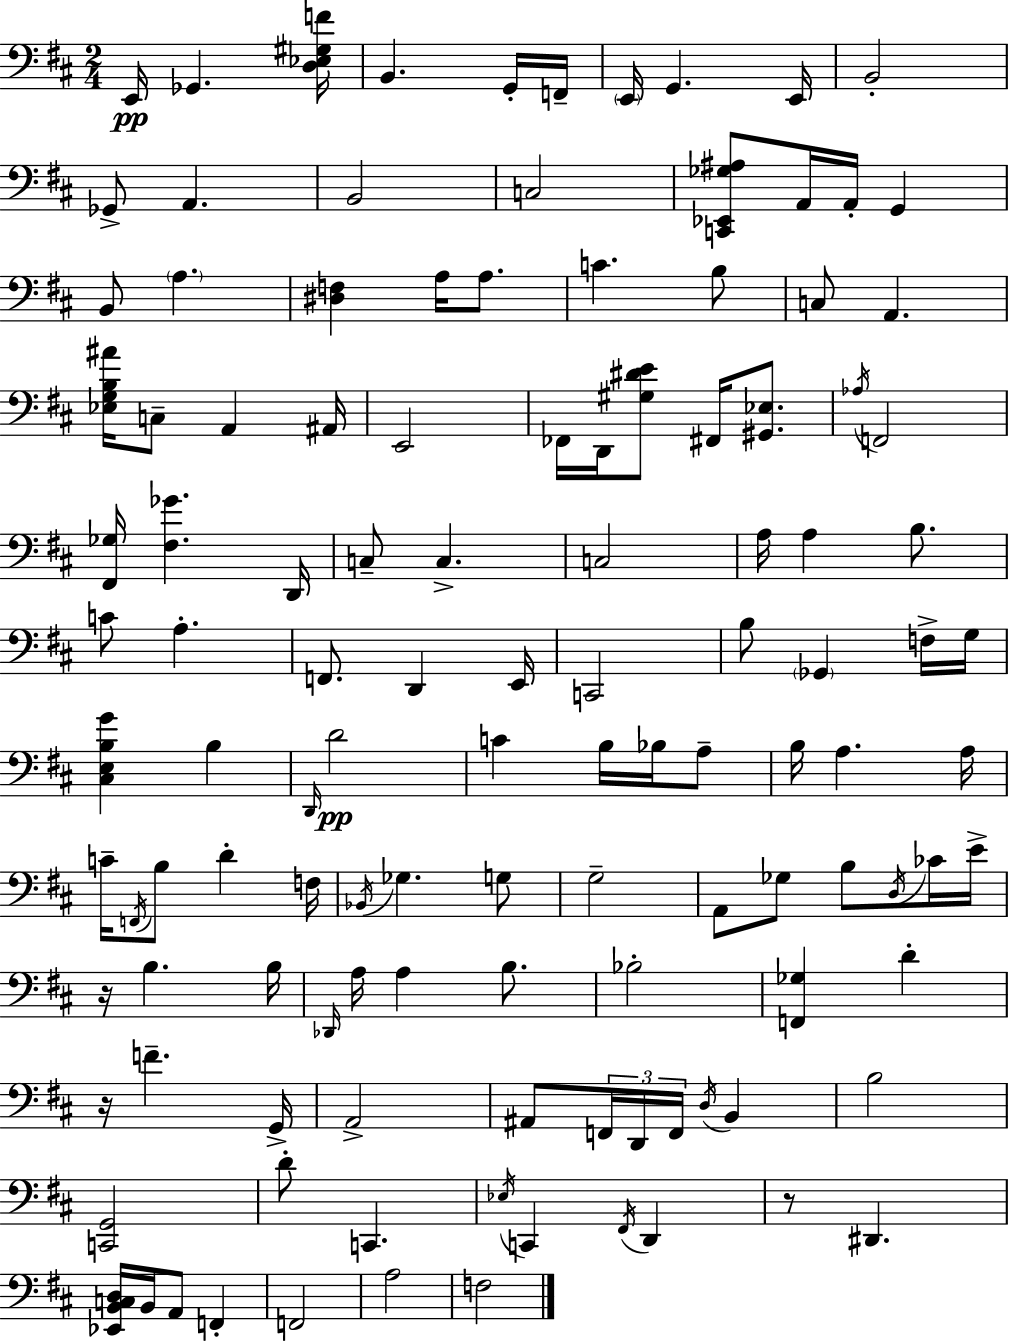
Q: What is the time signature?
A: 2/4